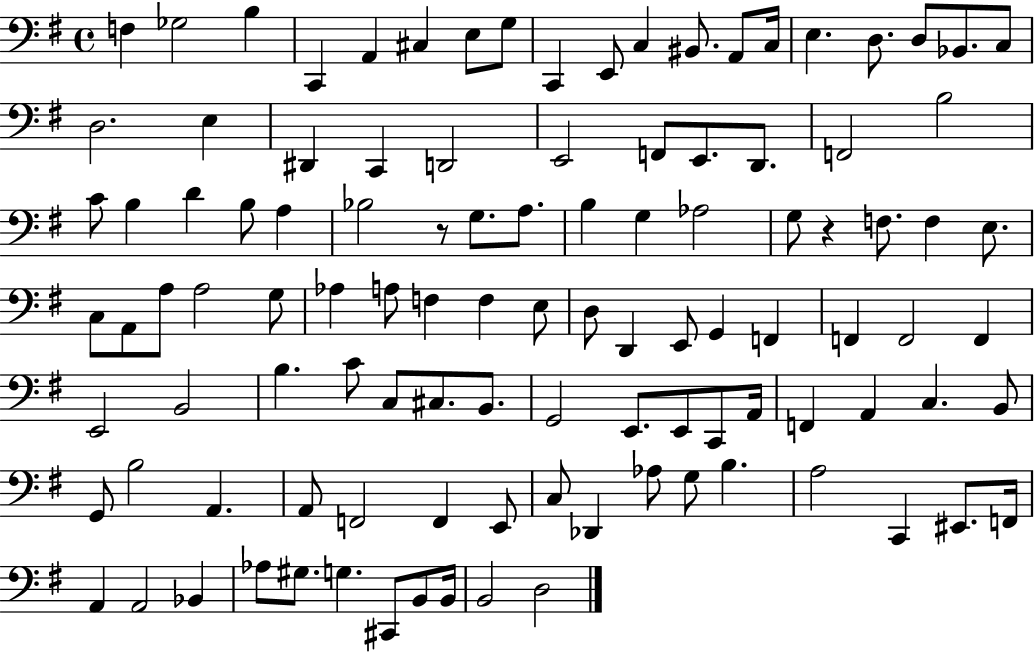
X:1
T:
M:C
L:1/8
K:G clef=bass
=F,2 _G,4 B,2 | C,,2 A,,2 ^C,2 E, G, | C,,2 E,, C,2 ^B,,3/2 A,, C,/2 | E,3 D,3/2 D, _B,,3/2 C, |
D,6 E,2 | ^D,,2 C,,2 =D,,4 | E,,4 =F,, E,,3/2 D,,3/2 | =F,,4 B,4 |
C B,2 D2 B, A,2 | _B,4 z G,3/2 A,3/2 | B,2 G,2 _A,4 | G, z2 =F,3/2 =F,2 E,3/2 |
C, A,, A, A,4 G, | _A,2 =A, =F,2 =F,2 E, | D, D,,2 E,, G,,2 =F,,2 | =F,,2 =F,,4 =F,,2 |
E,,4 B,,4 | B,3 C C, ^C,3/2 B,,3/2 | G,,4 E,,3/2 E,, C,, A,,/2 | =F,,2 A,,2 C,3 B,, |
G,, B,4 A,,3 | A,, =F,,4 =F,,2 E,, | C, _D,,2 _A, G, B,3 | A,4 C,,2 ^E,,3/2 =F,,/2 |
A,,2 A,,4 _B,,2 | _A, ^G,3/2 =G,3 ^C,, B,, B,,/2 | B,,4 D,4 |]